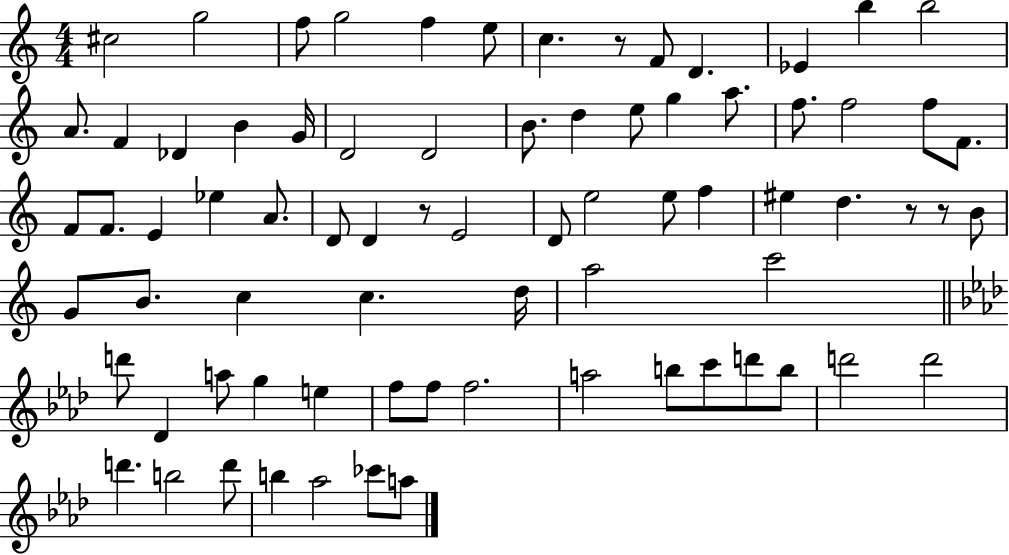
{
  \clef treble
  \numericTimeSignature
  \time 4/4
  \key c \major
  cis''2 g''2 | f''8 g''2 f''4 e''8 | c''4. r8 f'8 d'4. | ees'4 b''4 b''2 | \break a'8. f'4 des'4 b'4 g'16 | d'2 d'2 | b'8. d''4 e''8 g''4 a''8. | f''8. f''2 f''8 f'8. | \break f'8 f'8. e'4 ees''4 a'8. | d'8 d'4 r8 e'2 | d'8 e''2 e''8 f''4 | eis''4 d''4. r8 r8 b'8 | \break g'8 b'8. c''4 c''4. d''16 | a''2 c'''2 | \bar "||" \break \key aes \major d'''8 des'4 a''8 g''4 e''4 | f''8 f''8 f''2. | a''2 b''8 c'''8 d'''8 b''8 | d'''2 d'''2 | \break d'''4. b''2 d'''8 | b''4 aes''2 ces'''8 a''8 | \bar "|."
}